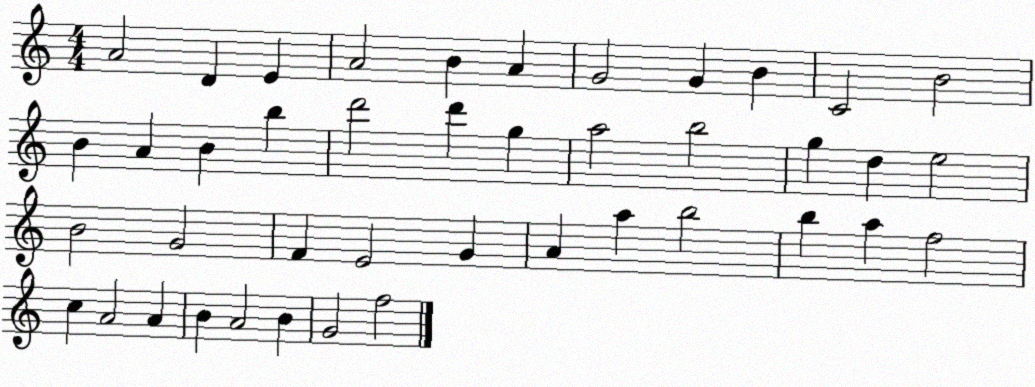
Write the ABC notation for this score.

X:1
T:
M:4/4
L:1/8
K:C
A4 D2 E2 | A4 B2 A2 | G4 G2 B2 | C4 B4 |
B2 A2 B2 b2 | d'4 d'2 g2 | a4 b4 | g2 d2 e4 |
B4 G4 | F2 E4 G2 | A2 a2 b4 | b2 a2 f4 |
c2 A4 A2 | B2 A4 B2 | G4 f4 |]